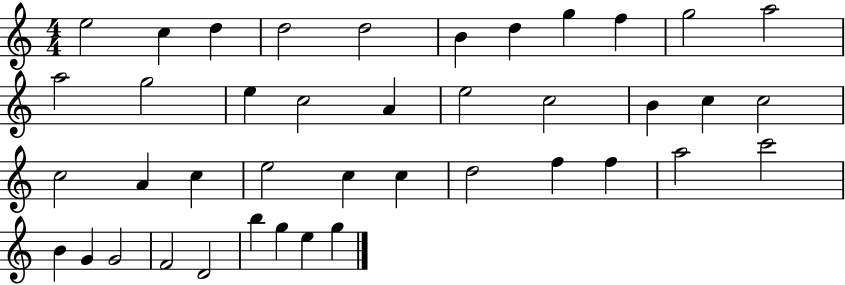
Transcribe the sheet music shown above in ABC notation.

X:1
T:
M:4/4
L:1/8
K:C
e4 c2 d2 | d4 d4 | B2 d2 g2 f2 | g4 a4 |
a4 g4 | e2 c4 A2 | e4 c4 | B2 c2 c4 |
c4 A2 c2 | e4 c2 c2 | d4 f2 f2 | a4 c'4 |
B2 G2 G4 | F4 D4 | b2 g2 e2 g2 |]